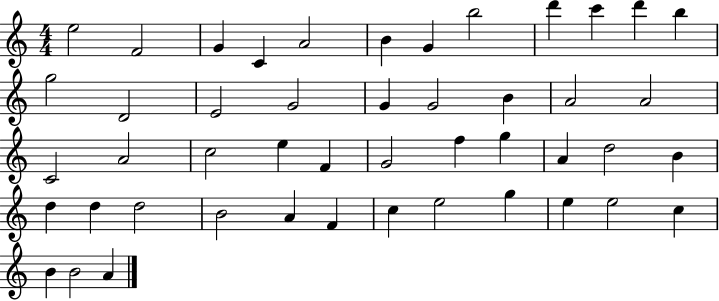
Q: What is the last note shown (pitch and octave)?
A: A4